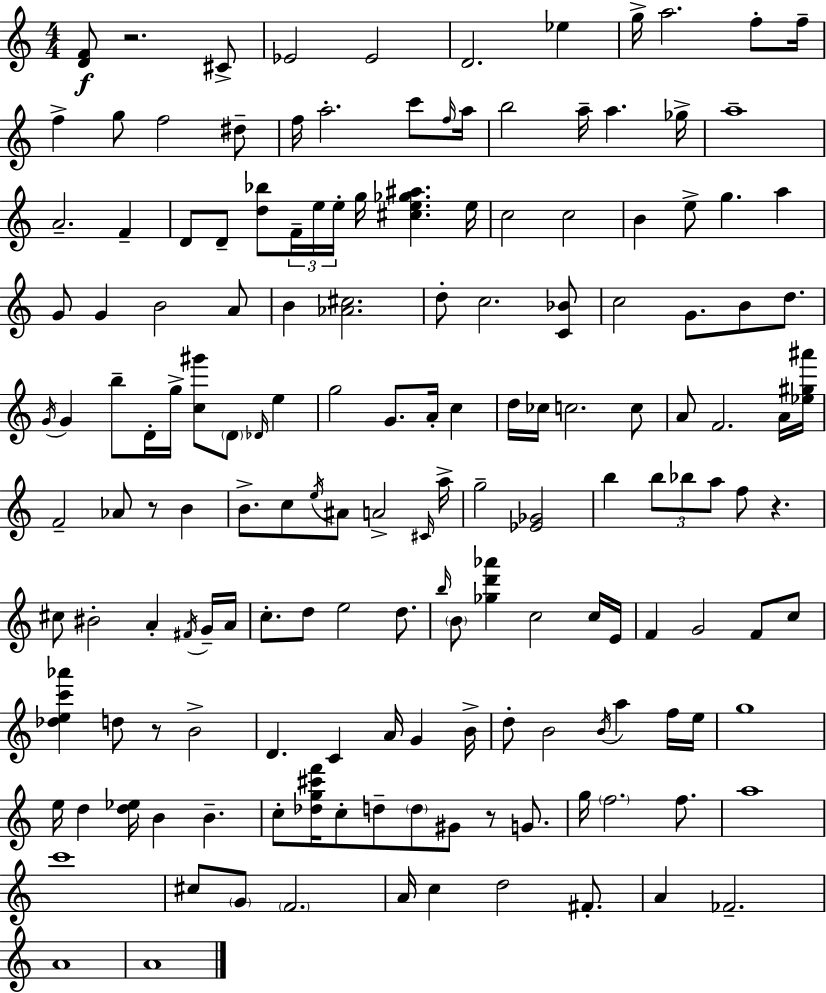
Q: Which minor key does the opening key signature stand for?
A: A minor